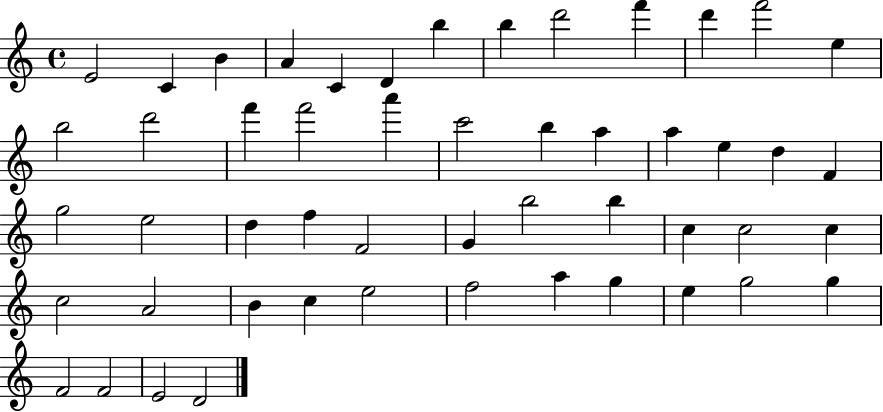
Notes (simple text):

E4/h C4/q B4/q A4/q C4/q D4/q B5/q B5/q D6/h F6/q D6/q F6/h E5/q B5/h D6/h F6/q F6/h A6/q C6/h B5/q A5/q A5/q E5/q D5/q F4/q G5/h E5/h D5/q F5/q F4/h G4/q B5/h B5/q C5/q C5/h C5/q C5/h A4/h B4/q C5/q E5/h F5/h A5/q G5/q E5/q G5/h G5/q F4/h F4/h E4/h D4/h